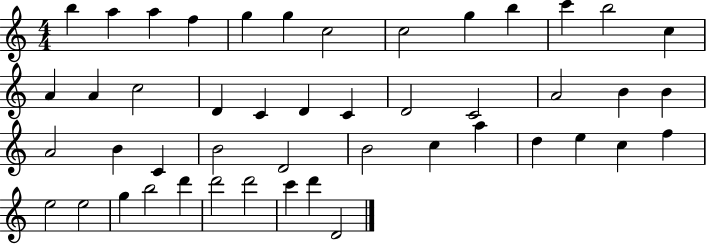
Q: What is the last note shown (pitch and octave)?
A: D4